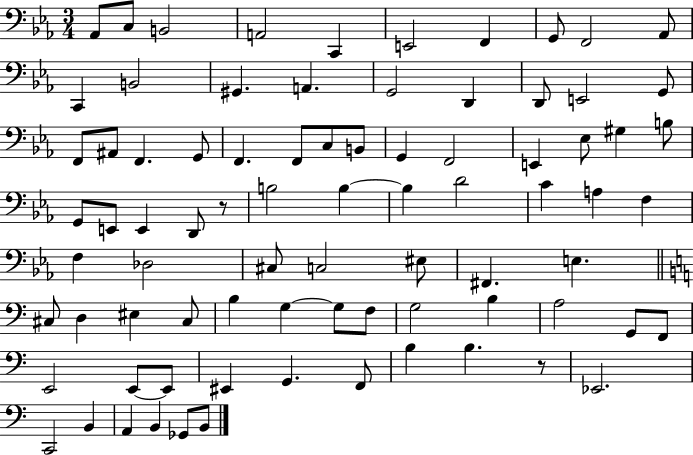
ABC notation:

X:1
T:
M:3/4
L:1/8
K:Eb clef=bass
A,, C, =B,,4 | =A,,4 C,,2 | =E,,4 F,,2 | G,, F,,4 A,, |
C,,2 =B,,4 | ^G,,3 =A,,3 | G,,4 D,,2 | D,, =E,,4 G,, |
F,, ^A,, F,,3 G,, | F,,3 F,, C, =B,, | G,,2 F,,4 | =E,,2 _E, ^G,2 =B, |
G,, =E,, =E,,2 D,, z | =B,4 =B,2- | =B,2 D4 | C2 =A,2 F,2 |
F,2 _D,4 | ^C, =C,4 ^E, | ^F,,3 =E,3 ||
K:C clef=bass
^C, D,2 ^E,2 ^C, | B,2 G,2- G, F, | G,4 B,2 | A,4 G,, F,, |
E,,4 E,,- E,, | ^E,,2 G,,3 F,, | B,2 B,3 z | _E,,6 |
C,,4 B,,2 | A,,2 B,,2 _G,, B,, |]